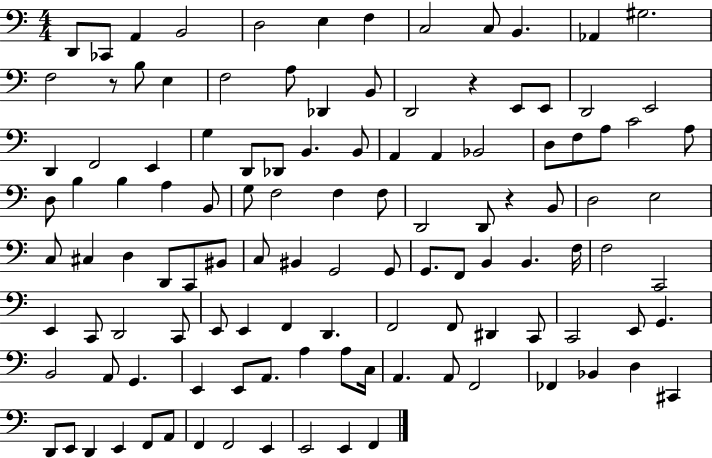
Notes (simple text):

D2/e Cb2/e A2/q B2/h D3/h E3/q F3/q C3/h C3/e B2/q. Ab2/q G#3/h. F3/h R/e B3/e E3/q F3/h A3/e Db2/q B2/e D2/h R/q E2/e E2/e D2/h E2/h D2/q F2/h E2/q G3/q D2/e Db2/e B2/q. B2/e A2/q A2/q Bb2/h D3/e F3/e A3/e C4/h A3/e D3/e B3/q B3/q A3/q B2/e G3/e F3/h F3/q F3/e D2/h D2/e R/q B2/e D3/h E3/h C3/e C#3/q D3/q D2/e C2/e B#2/e C3/e B#2/q G2/h G2/e G2/e. F2/e B2/q B2/q. F3/s F3/h C2/h E2/q C2/e D2/h C2/e E2/e E2/q F2/q D2/q. F2/h F2/e D#2/q C2/e C2/h E2/e G2/q. B2/h A2/e G2/q. E2/q E2/e A2/e. A3/q A3/e C3/s A2/q. A2/e F2/h Fb2/q Bb2/q D3/q C#2/q D2/e E2/e D2/q E2/q F2/e A2/e F2/q F2/h E2/q E2/h E2/q F2/q